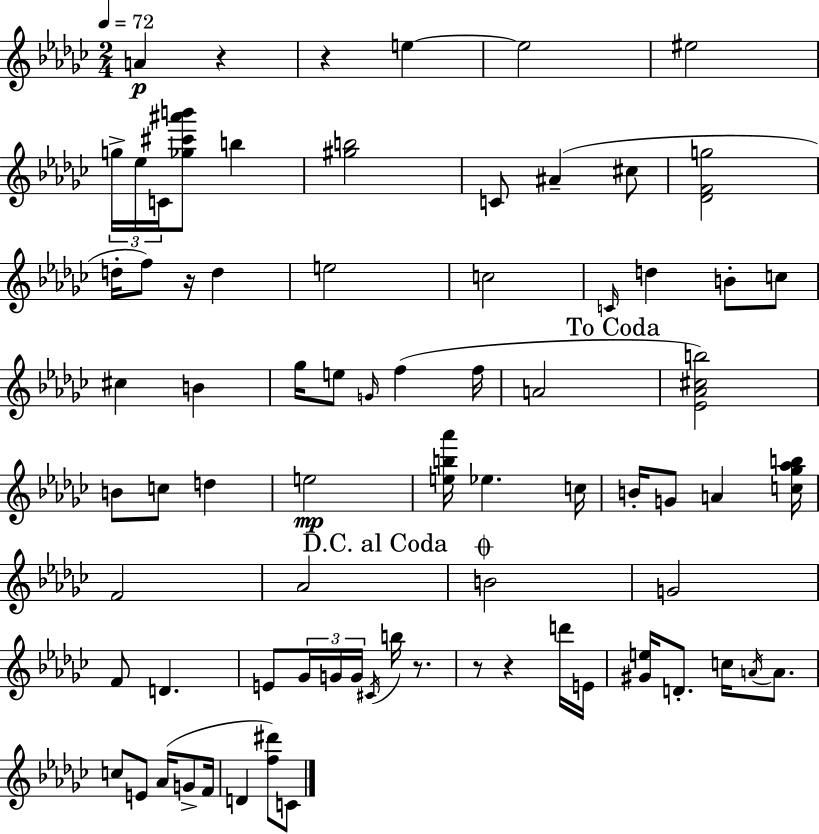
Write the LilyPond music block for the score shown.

{
  \clef treble
  \numericTimeSignature
  \time 2/4
  \key ees \minor
  \tempo 4 = 72
  a'4\p r4 | r4 e''4~ | e''2 | eis''2 | \break \tuplet 3/2 { g''16-> ees''16 c'16 } <ges'' cis''' ais''' b'''>8 b''4 | <gis'' b''>2 | c'8 ais'4--( cis''8 | <des' f' g''>2 | \break d''16-. f''8) r16 d''4 | e''2 | c''2 | \grace { c'16 } d''4 b'8-. c''8 | \break cis''4 b'4 | ges''16 e''8 \grace { g'16 } f''4( f''16 | a'2 | \once \override Score.RehearsalMark.break-visibility = #begin-of-line-invisible \once \override Score.RehearsalMark.self-alignment-X = #RIGHT \mark "To Coda" <ees' aes' cis'' b''>2) | \break b'8 c''8 d''4 | e''2\mp | <e'' b'' aes'''>16 ees''4. c''16 | b'16-. g'8 a'4 <c'' ges'' aes'' b''>16 | \break f'2 | aes'2 | \once \override Score.RehearsalMark.break-visibility = #begin-of-line-invisible \once \override Score.RehearsalMark.self-alignment-X = #RIGHT \mark "D.C. al Coda" <>^\markup { \musicglyph "scripts.coda" } b'2 | g'2 | \break f'8 d'4. | e'8 \tuplet 3/2 { ges'16 g'16 g'16 } \acciaccatura { cis'16 } b''16 r8. | r8 r4 d'''16 e'16 | <gis' e''>16 d'8.-. c''16 \acciaccatura { a'16 } a'8. | \break c''8 e'8 aes'16( g'8-> f'16 | d'4 <f'' dis'''>8) c'8 | \bar "|."
}